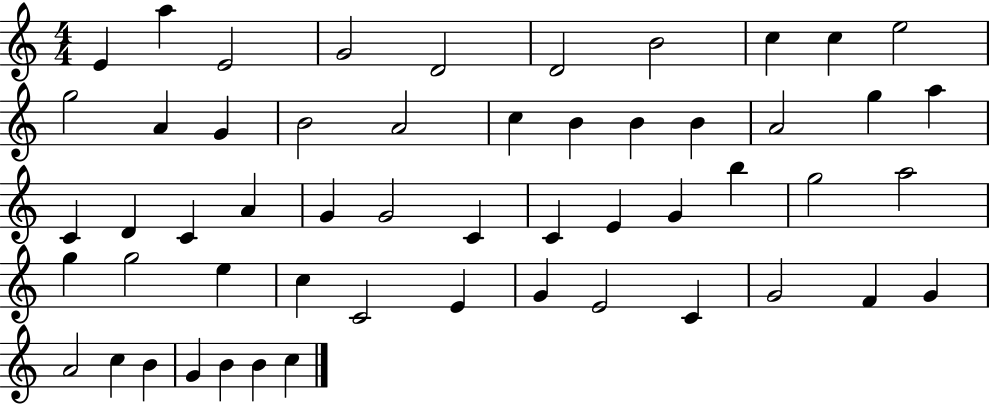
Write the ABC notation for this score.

X:1
T:
M:4/4
L:1/8
K:C
E2 a2 E4 | G4 D4 | D4 B4 | c2 c2 e4 |
g4 A2 G2 | B4 A4 | c2 B2 B2 B2 | A4 g2 a2 |
C2 D2 C2 A2 | G2 G4 C2 | C2 E2 G2 b2 | g4 a4 |
g2 g4 e2 | c2 C4 E2 | G2 E4 C2 | G4 F2 G2 |
A4 c2 B2 | G2 B2 B2 c2 |]